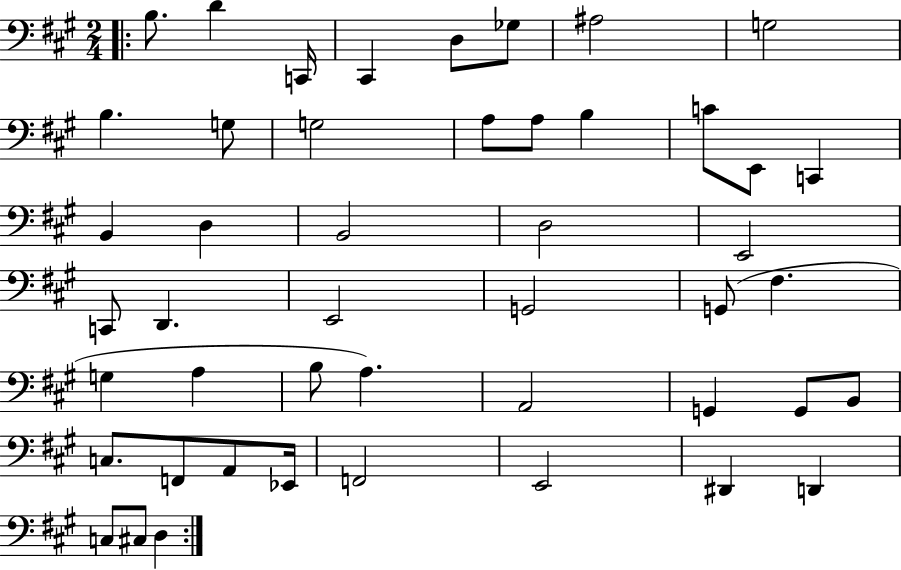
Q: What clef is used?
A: bass